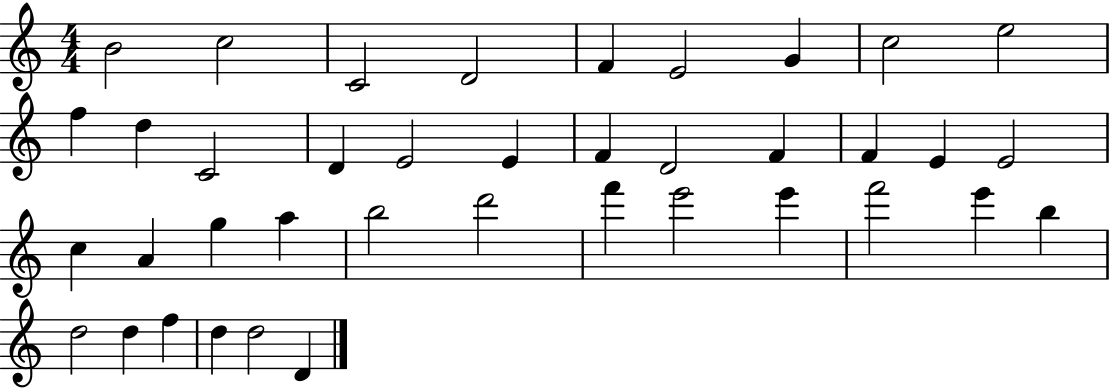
X:1
T:
M:4/4
L:1/8
K:C
B4 c4 | C4 D4 | F2 E4 G2 | c4 e4 |
f2 d2 C4 | D2 E4 E2 | F2 D4 F2 | F2 E2 E4 |
c2 A2 g2 a2 | b4 d'4 | f'2 e'4 e'2 | f'4 e'2 b2 |
d4 d2 f2 | d2 d4 D2 |]